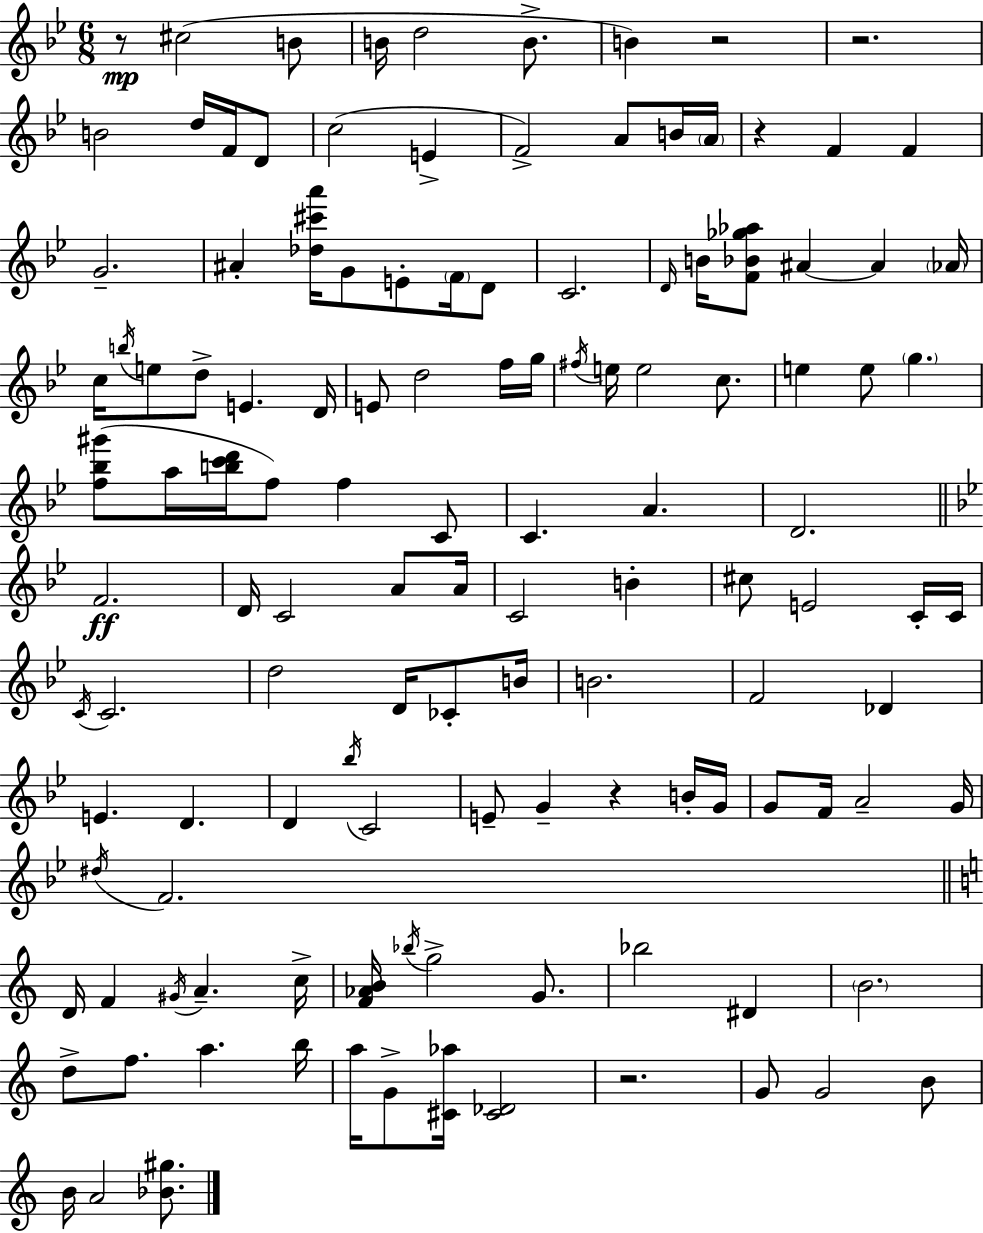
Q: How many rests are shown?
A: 6